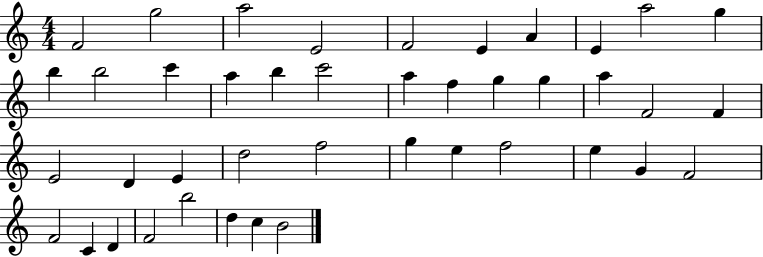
{
  \clef treble
  \numericTimeSignature
  \time 4/4
  \key c \major
  f'2 g''2 | a''2 e'2 | f'2 e'4 a'4 | e'4 a''2 g''4 | \break b''4 b''2 c'''4 | a''4 b''4 c'''2 | a''4 f''4 g''4 g''4 | a''4 f'2 f'4 | \break e'2 d'4 e'4 | d''2 f''2 | g''4 e''4 f''2 | e''4 g'4 f'2 | \break f'2 c'4 d'4 | f'2 b''2 | d''4 c''4 b'2 | \bar "|."
}